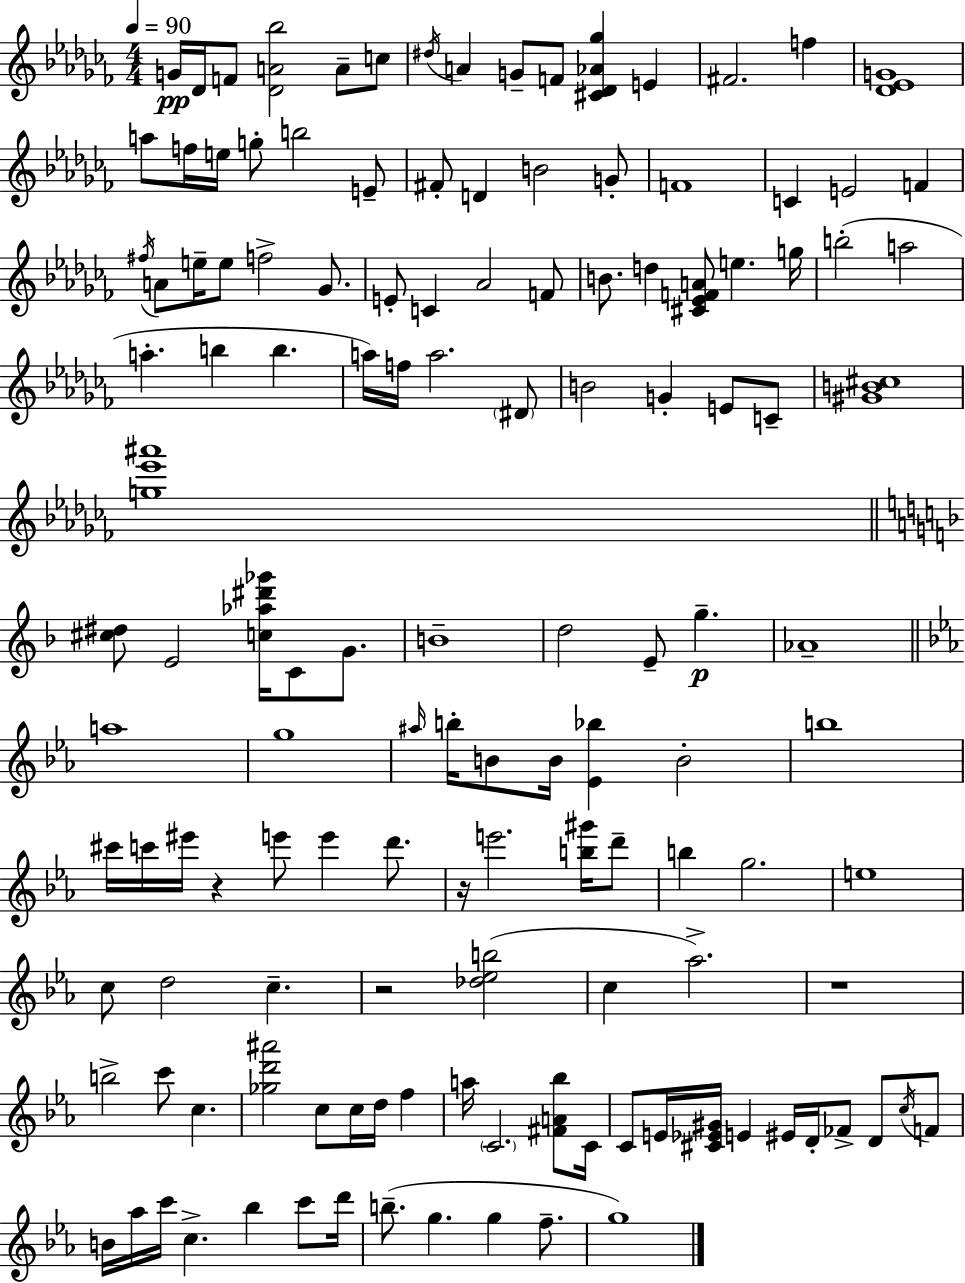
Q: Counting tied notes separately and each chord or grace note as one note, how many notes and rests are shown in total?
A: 134